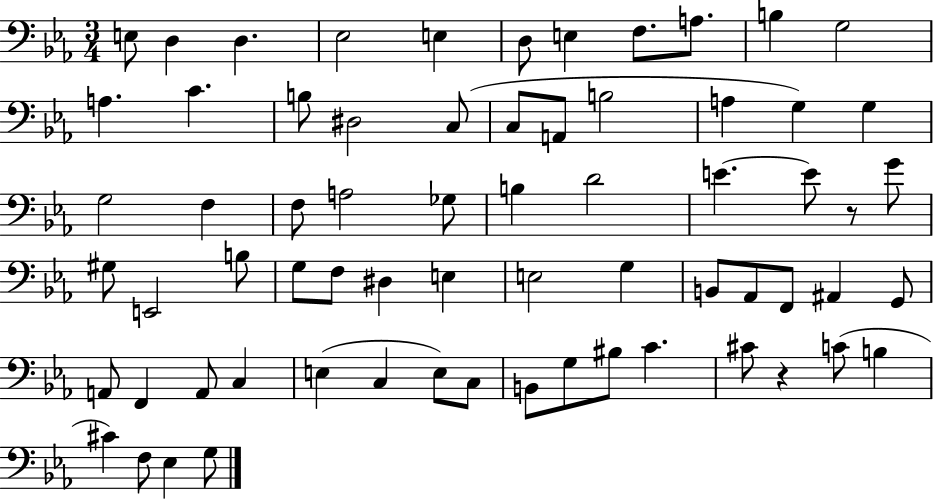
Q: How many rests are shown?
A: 2